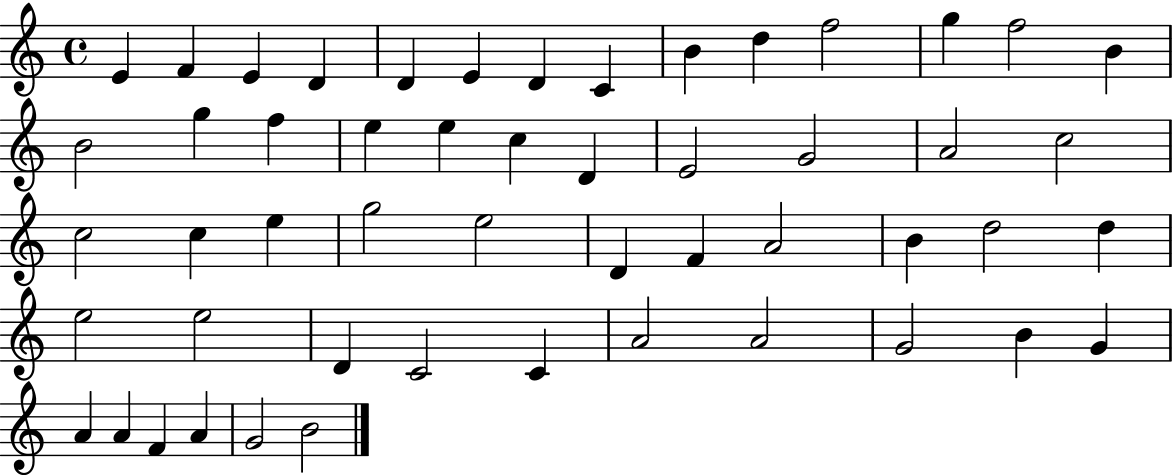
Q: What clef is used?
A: treble